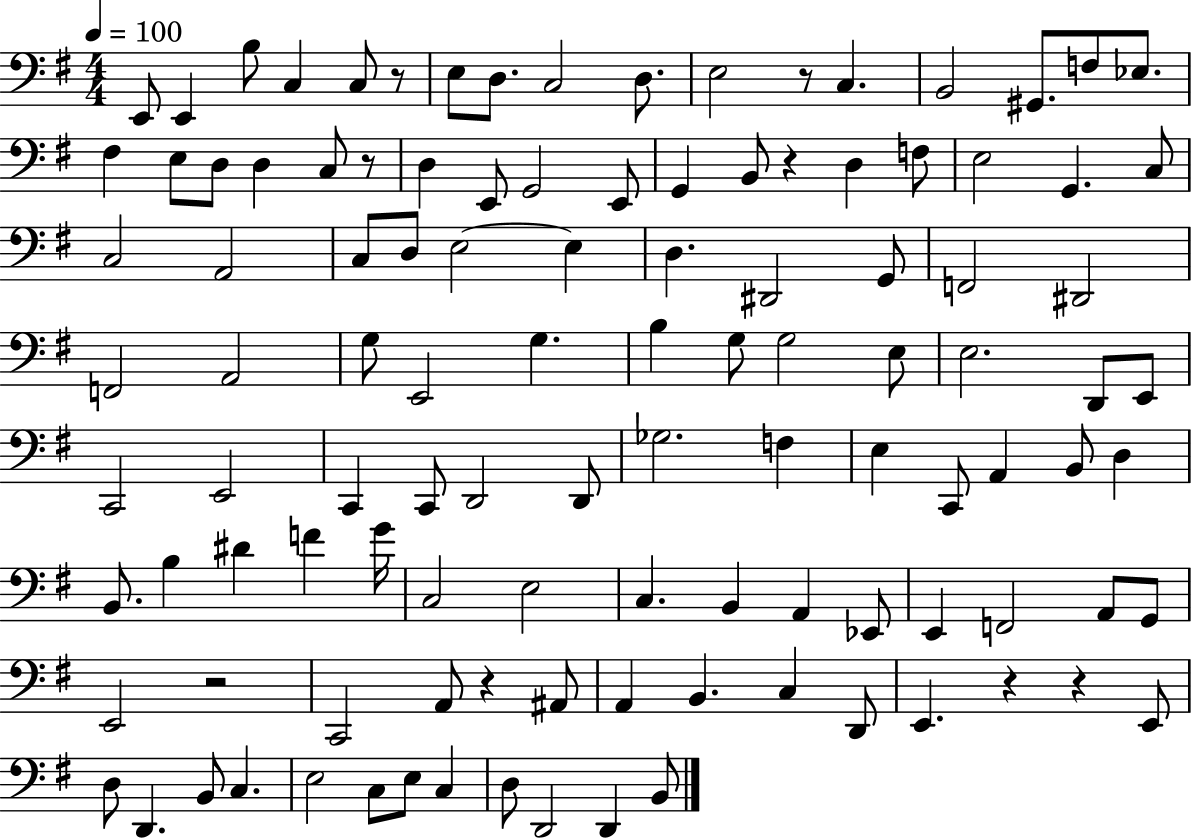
E2/e E2/q B3/e C3/q C3/e R/e E3/e D3/e. C3/h D3/e. E3/h R/e C3/q. B2/h G#2/e. F3/e Eb3/e. F#3/q E3/e D3/e D3/q C3/e R/e D3/q E2/e G2/h E2/e G2/q B2/e R/q D3/q F3/e E3/h G2/q. C3/e C3/h A2/h C3/e D3/e E3/h E3/q D3/q. D#2/h G2/e F2/h D#2/h F2/h A2/h G3/e E2/h G3/q. B3/q G3/e G3/h E3/e E3/h. D2/e E2/e C2/h E2/h C2/q C2/e D2/h D2/e Gb3/h. F3/q E3/q C2/e A2/q B2/e D3/q B2/e. B3/q D#4/q F4/q G4/s C3/h E3/h C3/q. B2/q A2/q Eb2/e E2/q F2/h A2/e G2/e E2/h R/h C2/h A2/e R/q A#2/e A2/q B2/q. C3/q D2/e E2/q. R/q R/q E2/e D3/e D2/q. B2/e C3/q. E3/h C3/e E3/e C3/q D3/e D2/h D2/q B2/e